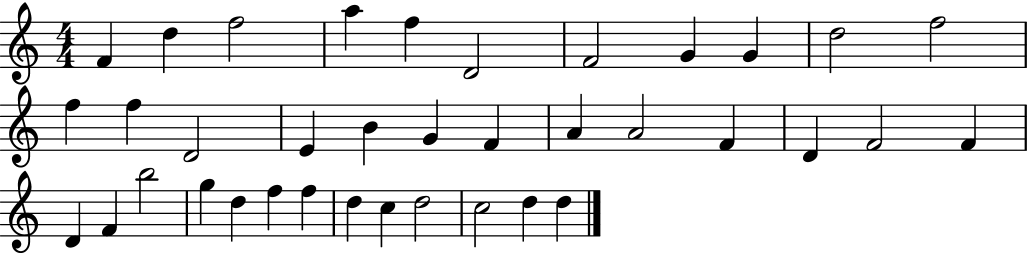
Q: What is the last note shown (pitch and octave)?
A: D5